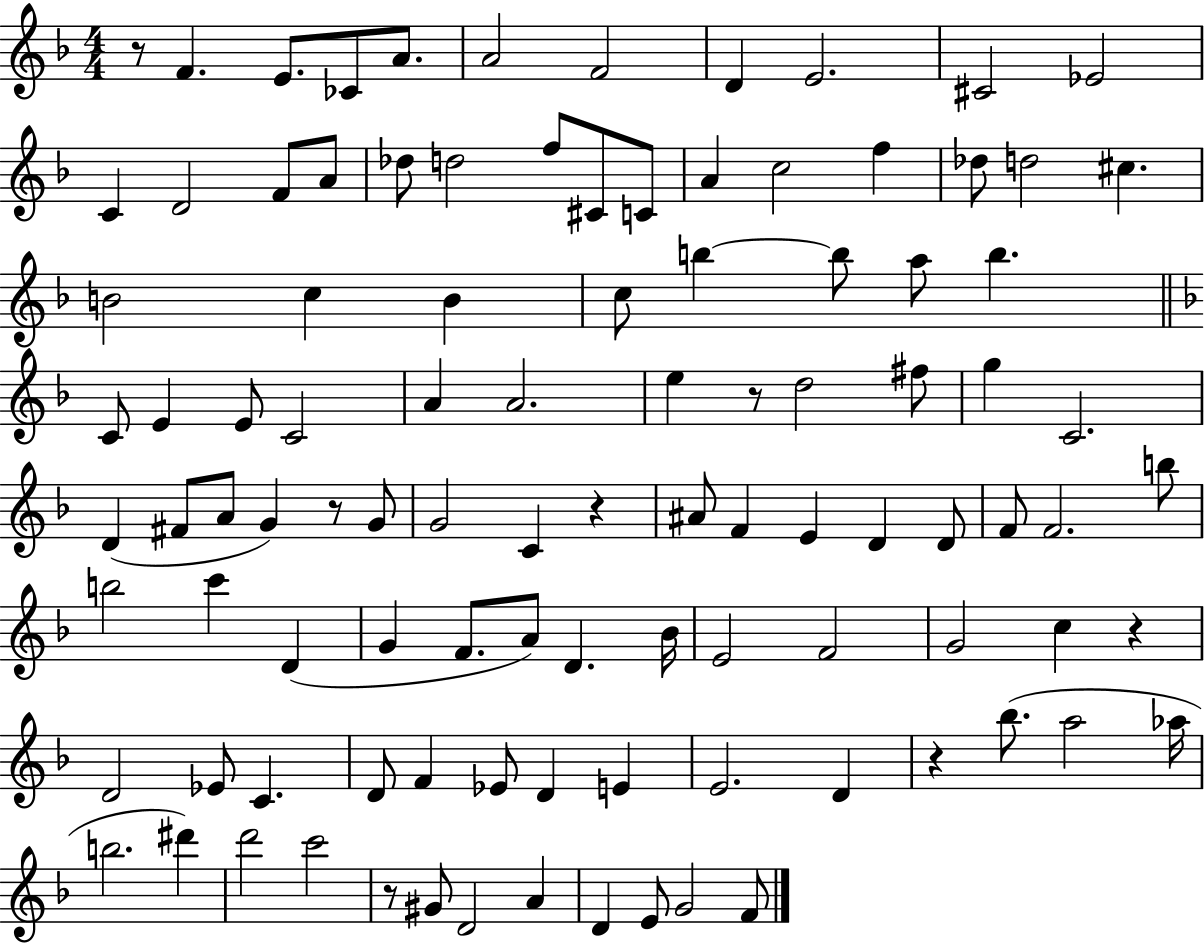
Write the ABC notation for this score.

X:1
T:
M:4/4
L:1/8
K:F
z F3 E3/2 _C A3/2 | A4 F4 | D2 E6 | ^C4 _E4 |
C2 D4 F A | _d =d4 f ^C =C | A2 c4 f2 | _d =d4 ^c3 |
=B4 c2 =B2 | c =b2- =b a =b3 ||
K:F
C E2 E C4 | A2 A6 | e2 z d4 ^f | g2 C6 |
(D2 ^F A G2) z G | G4 C2 z2 | ^A F2 E2 D2 D | F F6 =b |
=b4 c'2 (D2 | G2 F3/2 A) D3 B/2 | E4 F4 | G4 c2 z2 |
D4 _E C3 | D F2 _E D2 =E2 | E6 D2 | z2 (b3/2 a4 _a/2 |
=b6 ^d'2) | d'4 c'4 | z ^G D4 A2 | D2 E G4 F |]